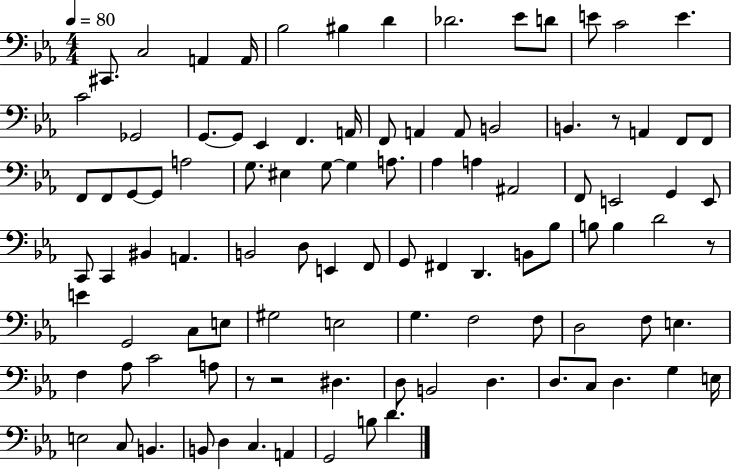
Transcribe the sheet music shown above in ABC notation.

X:1
T:
M:4/4
L:1/8
Q:1/4=80
K:Eb clef=bass
^C,,3/2 =C,4 =A,,2 =A,,/2 | B,4 ^B,2 D2 | _D6 E =D | =E C4 =E3 |
C4 _G,,4 | G,,3/2- G,, E,,2 F,,3 =A,,/2 | F,, =A,,2 =A,, =B,,4 | =B,,3 z =A,,2 F,, F,, |
F,, F,, G,,- G,, =A,4 | G,3/2 ^E,2 G,- G,2 =A,3/2 | A,2 =A,2 ^A,,4 | F,, =E,,4 G,,2 =E,, |
C,, C,,2 ^B,,2 =A,,3 | =B,,4 D, =E,,2 F,, | G,, ^F,,2 D,,3 =B,, _B, | =B, =B,2 D4 z |
=E2 G,,4 C, =E, | ^G,4 =E,4 | G,3 F,4 F, | D,4 F, =E,3 |
F,2 A, C4 =A, | z z4 ^D,3 | D, =B,,4 D,3 | D,3/2 C, D,3 G,2 =E,/2 |
=E,4 C, =B,,3 | =B,, D,2 C,3 =A,,2 | G,,4 =B, D3 |]